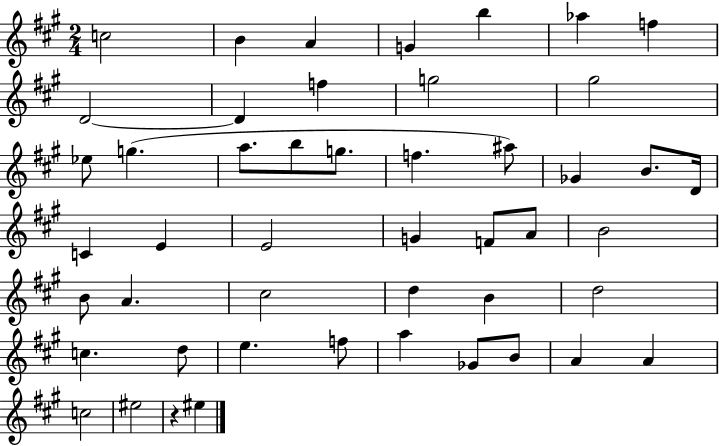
{
  \clef treble
  \numericTimeSignature
  \time 2/4
  \key a \major
  c''2 | b'4 a'4 | g'4 b''4 | aes''4 f''4 | \break d'2~ | d'4 f''4 | g''2 | gis''2 | \break ees''8 g''4.( | a''8. b''8 g''8. | f''4. ais''8) | ges'4 b'8. d'16 | \break c'4 e'4 | e'2 | g'4 f'8 a'8 | b'2 | \break b'8 a'4. | cis''2 | d''4 b'4 | d''2 | \break c''4. d''8 | e''4. f''8 | a''4 ges'8 b'8 | a'4 a'4 | \break c''2 | eis''2 | r4 eis''4 | \bar "|."
}